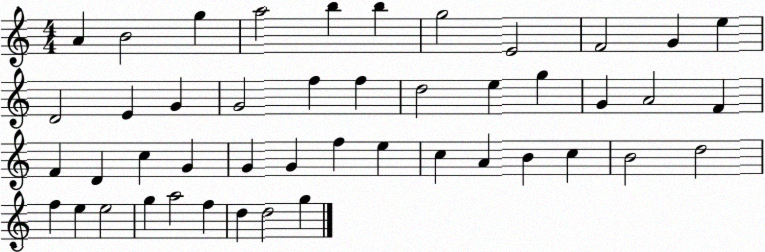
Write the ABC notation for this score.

X:1
T:
M:4/4
L:1/8
K:C
A2 B4 g2 | a4 b2 b2 | g4 E4 | F4 G2 e2 |
D4 E2 G2 | G4 f2 f2 | d4 e2 g2 | G2 A4 F2 |
F2 D2 c2 G2 | G2 G2 f2 e2 | c2 A2 B2 c2 | B4 d4 |
f2 e2 e4 | g2 a4 f2 | d2 d4 g2 |]